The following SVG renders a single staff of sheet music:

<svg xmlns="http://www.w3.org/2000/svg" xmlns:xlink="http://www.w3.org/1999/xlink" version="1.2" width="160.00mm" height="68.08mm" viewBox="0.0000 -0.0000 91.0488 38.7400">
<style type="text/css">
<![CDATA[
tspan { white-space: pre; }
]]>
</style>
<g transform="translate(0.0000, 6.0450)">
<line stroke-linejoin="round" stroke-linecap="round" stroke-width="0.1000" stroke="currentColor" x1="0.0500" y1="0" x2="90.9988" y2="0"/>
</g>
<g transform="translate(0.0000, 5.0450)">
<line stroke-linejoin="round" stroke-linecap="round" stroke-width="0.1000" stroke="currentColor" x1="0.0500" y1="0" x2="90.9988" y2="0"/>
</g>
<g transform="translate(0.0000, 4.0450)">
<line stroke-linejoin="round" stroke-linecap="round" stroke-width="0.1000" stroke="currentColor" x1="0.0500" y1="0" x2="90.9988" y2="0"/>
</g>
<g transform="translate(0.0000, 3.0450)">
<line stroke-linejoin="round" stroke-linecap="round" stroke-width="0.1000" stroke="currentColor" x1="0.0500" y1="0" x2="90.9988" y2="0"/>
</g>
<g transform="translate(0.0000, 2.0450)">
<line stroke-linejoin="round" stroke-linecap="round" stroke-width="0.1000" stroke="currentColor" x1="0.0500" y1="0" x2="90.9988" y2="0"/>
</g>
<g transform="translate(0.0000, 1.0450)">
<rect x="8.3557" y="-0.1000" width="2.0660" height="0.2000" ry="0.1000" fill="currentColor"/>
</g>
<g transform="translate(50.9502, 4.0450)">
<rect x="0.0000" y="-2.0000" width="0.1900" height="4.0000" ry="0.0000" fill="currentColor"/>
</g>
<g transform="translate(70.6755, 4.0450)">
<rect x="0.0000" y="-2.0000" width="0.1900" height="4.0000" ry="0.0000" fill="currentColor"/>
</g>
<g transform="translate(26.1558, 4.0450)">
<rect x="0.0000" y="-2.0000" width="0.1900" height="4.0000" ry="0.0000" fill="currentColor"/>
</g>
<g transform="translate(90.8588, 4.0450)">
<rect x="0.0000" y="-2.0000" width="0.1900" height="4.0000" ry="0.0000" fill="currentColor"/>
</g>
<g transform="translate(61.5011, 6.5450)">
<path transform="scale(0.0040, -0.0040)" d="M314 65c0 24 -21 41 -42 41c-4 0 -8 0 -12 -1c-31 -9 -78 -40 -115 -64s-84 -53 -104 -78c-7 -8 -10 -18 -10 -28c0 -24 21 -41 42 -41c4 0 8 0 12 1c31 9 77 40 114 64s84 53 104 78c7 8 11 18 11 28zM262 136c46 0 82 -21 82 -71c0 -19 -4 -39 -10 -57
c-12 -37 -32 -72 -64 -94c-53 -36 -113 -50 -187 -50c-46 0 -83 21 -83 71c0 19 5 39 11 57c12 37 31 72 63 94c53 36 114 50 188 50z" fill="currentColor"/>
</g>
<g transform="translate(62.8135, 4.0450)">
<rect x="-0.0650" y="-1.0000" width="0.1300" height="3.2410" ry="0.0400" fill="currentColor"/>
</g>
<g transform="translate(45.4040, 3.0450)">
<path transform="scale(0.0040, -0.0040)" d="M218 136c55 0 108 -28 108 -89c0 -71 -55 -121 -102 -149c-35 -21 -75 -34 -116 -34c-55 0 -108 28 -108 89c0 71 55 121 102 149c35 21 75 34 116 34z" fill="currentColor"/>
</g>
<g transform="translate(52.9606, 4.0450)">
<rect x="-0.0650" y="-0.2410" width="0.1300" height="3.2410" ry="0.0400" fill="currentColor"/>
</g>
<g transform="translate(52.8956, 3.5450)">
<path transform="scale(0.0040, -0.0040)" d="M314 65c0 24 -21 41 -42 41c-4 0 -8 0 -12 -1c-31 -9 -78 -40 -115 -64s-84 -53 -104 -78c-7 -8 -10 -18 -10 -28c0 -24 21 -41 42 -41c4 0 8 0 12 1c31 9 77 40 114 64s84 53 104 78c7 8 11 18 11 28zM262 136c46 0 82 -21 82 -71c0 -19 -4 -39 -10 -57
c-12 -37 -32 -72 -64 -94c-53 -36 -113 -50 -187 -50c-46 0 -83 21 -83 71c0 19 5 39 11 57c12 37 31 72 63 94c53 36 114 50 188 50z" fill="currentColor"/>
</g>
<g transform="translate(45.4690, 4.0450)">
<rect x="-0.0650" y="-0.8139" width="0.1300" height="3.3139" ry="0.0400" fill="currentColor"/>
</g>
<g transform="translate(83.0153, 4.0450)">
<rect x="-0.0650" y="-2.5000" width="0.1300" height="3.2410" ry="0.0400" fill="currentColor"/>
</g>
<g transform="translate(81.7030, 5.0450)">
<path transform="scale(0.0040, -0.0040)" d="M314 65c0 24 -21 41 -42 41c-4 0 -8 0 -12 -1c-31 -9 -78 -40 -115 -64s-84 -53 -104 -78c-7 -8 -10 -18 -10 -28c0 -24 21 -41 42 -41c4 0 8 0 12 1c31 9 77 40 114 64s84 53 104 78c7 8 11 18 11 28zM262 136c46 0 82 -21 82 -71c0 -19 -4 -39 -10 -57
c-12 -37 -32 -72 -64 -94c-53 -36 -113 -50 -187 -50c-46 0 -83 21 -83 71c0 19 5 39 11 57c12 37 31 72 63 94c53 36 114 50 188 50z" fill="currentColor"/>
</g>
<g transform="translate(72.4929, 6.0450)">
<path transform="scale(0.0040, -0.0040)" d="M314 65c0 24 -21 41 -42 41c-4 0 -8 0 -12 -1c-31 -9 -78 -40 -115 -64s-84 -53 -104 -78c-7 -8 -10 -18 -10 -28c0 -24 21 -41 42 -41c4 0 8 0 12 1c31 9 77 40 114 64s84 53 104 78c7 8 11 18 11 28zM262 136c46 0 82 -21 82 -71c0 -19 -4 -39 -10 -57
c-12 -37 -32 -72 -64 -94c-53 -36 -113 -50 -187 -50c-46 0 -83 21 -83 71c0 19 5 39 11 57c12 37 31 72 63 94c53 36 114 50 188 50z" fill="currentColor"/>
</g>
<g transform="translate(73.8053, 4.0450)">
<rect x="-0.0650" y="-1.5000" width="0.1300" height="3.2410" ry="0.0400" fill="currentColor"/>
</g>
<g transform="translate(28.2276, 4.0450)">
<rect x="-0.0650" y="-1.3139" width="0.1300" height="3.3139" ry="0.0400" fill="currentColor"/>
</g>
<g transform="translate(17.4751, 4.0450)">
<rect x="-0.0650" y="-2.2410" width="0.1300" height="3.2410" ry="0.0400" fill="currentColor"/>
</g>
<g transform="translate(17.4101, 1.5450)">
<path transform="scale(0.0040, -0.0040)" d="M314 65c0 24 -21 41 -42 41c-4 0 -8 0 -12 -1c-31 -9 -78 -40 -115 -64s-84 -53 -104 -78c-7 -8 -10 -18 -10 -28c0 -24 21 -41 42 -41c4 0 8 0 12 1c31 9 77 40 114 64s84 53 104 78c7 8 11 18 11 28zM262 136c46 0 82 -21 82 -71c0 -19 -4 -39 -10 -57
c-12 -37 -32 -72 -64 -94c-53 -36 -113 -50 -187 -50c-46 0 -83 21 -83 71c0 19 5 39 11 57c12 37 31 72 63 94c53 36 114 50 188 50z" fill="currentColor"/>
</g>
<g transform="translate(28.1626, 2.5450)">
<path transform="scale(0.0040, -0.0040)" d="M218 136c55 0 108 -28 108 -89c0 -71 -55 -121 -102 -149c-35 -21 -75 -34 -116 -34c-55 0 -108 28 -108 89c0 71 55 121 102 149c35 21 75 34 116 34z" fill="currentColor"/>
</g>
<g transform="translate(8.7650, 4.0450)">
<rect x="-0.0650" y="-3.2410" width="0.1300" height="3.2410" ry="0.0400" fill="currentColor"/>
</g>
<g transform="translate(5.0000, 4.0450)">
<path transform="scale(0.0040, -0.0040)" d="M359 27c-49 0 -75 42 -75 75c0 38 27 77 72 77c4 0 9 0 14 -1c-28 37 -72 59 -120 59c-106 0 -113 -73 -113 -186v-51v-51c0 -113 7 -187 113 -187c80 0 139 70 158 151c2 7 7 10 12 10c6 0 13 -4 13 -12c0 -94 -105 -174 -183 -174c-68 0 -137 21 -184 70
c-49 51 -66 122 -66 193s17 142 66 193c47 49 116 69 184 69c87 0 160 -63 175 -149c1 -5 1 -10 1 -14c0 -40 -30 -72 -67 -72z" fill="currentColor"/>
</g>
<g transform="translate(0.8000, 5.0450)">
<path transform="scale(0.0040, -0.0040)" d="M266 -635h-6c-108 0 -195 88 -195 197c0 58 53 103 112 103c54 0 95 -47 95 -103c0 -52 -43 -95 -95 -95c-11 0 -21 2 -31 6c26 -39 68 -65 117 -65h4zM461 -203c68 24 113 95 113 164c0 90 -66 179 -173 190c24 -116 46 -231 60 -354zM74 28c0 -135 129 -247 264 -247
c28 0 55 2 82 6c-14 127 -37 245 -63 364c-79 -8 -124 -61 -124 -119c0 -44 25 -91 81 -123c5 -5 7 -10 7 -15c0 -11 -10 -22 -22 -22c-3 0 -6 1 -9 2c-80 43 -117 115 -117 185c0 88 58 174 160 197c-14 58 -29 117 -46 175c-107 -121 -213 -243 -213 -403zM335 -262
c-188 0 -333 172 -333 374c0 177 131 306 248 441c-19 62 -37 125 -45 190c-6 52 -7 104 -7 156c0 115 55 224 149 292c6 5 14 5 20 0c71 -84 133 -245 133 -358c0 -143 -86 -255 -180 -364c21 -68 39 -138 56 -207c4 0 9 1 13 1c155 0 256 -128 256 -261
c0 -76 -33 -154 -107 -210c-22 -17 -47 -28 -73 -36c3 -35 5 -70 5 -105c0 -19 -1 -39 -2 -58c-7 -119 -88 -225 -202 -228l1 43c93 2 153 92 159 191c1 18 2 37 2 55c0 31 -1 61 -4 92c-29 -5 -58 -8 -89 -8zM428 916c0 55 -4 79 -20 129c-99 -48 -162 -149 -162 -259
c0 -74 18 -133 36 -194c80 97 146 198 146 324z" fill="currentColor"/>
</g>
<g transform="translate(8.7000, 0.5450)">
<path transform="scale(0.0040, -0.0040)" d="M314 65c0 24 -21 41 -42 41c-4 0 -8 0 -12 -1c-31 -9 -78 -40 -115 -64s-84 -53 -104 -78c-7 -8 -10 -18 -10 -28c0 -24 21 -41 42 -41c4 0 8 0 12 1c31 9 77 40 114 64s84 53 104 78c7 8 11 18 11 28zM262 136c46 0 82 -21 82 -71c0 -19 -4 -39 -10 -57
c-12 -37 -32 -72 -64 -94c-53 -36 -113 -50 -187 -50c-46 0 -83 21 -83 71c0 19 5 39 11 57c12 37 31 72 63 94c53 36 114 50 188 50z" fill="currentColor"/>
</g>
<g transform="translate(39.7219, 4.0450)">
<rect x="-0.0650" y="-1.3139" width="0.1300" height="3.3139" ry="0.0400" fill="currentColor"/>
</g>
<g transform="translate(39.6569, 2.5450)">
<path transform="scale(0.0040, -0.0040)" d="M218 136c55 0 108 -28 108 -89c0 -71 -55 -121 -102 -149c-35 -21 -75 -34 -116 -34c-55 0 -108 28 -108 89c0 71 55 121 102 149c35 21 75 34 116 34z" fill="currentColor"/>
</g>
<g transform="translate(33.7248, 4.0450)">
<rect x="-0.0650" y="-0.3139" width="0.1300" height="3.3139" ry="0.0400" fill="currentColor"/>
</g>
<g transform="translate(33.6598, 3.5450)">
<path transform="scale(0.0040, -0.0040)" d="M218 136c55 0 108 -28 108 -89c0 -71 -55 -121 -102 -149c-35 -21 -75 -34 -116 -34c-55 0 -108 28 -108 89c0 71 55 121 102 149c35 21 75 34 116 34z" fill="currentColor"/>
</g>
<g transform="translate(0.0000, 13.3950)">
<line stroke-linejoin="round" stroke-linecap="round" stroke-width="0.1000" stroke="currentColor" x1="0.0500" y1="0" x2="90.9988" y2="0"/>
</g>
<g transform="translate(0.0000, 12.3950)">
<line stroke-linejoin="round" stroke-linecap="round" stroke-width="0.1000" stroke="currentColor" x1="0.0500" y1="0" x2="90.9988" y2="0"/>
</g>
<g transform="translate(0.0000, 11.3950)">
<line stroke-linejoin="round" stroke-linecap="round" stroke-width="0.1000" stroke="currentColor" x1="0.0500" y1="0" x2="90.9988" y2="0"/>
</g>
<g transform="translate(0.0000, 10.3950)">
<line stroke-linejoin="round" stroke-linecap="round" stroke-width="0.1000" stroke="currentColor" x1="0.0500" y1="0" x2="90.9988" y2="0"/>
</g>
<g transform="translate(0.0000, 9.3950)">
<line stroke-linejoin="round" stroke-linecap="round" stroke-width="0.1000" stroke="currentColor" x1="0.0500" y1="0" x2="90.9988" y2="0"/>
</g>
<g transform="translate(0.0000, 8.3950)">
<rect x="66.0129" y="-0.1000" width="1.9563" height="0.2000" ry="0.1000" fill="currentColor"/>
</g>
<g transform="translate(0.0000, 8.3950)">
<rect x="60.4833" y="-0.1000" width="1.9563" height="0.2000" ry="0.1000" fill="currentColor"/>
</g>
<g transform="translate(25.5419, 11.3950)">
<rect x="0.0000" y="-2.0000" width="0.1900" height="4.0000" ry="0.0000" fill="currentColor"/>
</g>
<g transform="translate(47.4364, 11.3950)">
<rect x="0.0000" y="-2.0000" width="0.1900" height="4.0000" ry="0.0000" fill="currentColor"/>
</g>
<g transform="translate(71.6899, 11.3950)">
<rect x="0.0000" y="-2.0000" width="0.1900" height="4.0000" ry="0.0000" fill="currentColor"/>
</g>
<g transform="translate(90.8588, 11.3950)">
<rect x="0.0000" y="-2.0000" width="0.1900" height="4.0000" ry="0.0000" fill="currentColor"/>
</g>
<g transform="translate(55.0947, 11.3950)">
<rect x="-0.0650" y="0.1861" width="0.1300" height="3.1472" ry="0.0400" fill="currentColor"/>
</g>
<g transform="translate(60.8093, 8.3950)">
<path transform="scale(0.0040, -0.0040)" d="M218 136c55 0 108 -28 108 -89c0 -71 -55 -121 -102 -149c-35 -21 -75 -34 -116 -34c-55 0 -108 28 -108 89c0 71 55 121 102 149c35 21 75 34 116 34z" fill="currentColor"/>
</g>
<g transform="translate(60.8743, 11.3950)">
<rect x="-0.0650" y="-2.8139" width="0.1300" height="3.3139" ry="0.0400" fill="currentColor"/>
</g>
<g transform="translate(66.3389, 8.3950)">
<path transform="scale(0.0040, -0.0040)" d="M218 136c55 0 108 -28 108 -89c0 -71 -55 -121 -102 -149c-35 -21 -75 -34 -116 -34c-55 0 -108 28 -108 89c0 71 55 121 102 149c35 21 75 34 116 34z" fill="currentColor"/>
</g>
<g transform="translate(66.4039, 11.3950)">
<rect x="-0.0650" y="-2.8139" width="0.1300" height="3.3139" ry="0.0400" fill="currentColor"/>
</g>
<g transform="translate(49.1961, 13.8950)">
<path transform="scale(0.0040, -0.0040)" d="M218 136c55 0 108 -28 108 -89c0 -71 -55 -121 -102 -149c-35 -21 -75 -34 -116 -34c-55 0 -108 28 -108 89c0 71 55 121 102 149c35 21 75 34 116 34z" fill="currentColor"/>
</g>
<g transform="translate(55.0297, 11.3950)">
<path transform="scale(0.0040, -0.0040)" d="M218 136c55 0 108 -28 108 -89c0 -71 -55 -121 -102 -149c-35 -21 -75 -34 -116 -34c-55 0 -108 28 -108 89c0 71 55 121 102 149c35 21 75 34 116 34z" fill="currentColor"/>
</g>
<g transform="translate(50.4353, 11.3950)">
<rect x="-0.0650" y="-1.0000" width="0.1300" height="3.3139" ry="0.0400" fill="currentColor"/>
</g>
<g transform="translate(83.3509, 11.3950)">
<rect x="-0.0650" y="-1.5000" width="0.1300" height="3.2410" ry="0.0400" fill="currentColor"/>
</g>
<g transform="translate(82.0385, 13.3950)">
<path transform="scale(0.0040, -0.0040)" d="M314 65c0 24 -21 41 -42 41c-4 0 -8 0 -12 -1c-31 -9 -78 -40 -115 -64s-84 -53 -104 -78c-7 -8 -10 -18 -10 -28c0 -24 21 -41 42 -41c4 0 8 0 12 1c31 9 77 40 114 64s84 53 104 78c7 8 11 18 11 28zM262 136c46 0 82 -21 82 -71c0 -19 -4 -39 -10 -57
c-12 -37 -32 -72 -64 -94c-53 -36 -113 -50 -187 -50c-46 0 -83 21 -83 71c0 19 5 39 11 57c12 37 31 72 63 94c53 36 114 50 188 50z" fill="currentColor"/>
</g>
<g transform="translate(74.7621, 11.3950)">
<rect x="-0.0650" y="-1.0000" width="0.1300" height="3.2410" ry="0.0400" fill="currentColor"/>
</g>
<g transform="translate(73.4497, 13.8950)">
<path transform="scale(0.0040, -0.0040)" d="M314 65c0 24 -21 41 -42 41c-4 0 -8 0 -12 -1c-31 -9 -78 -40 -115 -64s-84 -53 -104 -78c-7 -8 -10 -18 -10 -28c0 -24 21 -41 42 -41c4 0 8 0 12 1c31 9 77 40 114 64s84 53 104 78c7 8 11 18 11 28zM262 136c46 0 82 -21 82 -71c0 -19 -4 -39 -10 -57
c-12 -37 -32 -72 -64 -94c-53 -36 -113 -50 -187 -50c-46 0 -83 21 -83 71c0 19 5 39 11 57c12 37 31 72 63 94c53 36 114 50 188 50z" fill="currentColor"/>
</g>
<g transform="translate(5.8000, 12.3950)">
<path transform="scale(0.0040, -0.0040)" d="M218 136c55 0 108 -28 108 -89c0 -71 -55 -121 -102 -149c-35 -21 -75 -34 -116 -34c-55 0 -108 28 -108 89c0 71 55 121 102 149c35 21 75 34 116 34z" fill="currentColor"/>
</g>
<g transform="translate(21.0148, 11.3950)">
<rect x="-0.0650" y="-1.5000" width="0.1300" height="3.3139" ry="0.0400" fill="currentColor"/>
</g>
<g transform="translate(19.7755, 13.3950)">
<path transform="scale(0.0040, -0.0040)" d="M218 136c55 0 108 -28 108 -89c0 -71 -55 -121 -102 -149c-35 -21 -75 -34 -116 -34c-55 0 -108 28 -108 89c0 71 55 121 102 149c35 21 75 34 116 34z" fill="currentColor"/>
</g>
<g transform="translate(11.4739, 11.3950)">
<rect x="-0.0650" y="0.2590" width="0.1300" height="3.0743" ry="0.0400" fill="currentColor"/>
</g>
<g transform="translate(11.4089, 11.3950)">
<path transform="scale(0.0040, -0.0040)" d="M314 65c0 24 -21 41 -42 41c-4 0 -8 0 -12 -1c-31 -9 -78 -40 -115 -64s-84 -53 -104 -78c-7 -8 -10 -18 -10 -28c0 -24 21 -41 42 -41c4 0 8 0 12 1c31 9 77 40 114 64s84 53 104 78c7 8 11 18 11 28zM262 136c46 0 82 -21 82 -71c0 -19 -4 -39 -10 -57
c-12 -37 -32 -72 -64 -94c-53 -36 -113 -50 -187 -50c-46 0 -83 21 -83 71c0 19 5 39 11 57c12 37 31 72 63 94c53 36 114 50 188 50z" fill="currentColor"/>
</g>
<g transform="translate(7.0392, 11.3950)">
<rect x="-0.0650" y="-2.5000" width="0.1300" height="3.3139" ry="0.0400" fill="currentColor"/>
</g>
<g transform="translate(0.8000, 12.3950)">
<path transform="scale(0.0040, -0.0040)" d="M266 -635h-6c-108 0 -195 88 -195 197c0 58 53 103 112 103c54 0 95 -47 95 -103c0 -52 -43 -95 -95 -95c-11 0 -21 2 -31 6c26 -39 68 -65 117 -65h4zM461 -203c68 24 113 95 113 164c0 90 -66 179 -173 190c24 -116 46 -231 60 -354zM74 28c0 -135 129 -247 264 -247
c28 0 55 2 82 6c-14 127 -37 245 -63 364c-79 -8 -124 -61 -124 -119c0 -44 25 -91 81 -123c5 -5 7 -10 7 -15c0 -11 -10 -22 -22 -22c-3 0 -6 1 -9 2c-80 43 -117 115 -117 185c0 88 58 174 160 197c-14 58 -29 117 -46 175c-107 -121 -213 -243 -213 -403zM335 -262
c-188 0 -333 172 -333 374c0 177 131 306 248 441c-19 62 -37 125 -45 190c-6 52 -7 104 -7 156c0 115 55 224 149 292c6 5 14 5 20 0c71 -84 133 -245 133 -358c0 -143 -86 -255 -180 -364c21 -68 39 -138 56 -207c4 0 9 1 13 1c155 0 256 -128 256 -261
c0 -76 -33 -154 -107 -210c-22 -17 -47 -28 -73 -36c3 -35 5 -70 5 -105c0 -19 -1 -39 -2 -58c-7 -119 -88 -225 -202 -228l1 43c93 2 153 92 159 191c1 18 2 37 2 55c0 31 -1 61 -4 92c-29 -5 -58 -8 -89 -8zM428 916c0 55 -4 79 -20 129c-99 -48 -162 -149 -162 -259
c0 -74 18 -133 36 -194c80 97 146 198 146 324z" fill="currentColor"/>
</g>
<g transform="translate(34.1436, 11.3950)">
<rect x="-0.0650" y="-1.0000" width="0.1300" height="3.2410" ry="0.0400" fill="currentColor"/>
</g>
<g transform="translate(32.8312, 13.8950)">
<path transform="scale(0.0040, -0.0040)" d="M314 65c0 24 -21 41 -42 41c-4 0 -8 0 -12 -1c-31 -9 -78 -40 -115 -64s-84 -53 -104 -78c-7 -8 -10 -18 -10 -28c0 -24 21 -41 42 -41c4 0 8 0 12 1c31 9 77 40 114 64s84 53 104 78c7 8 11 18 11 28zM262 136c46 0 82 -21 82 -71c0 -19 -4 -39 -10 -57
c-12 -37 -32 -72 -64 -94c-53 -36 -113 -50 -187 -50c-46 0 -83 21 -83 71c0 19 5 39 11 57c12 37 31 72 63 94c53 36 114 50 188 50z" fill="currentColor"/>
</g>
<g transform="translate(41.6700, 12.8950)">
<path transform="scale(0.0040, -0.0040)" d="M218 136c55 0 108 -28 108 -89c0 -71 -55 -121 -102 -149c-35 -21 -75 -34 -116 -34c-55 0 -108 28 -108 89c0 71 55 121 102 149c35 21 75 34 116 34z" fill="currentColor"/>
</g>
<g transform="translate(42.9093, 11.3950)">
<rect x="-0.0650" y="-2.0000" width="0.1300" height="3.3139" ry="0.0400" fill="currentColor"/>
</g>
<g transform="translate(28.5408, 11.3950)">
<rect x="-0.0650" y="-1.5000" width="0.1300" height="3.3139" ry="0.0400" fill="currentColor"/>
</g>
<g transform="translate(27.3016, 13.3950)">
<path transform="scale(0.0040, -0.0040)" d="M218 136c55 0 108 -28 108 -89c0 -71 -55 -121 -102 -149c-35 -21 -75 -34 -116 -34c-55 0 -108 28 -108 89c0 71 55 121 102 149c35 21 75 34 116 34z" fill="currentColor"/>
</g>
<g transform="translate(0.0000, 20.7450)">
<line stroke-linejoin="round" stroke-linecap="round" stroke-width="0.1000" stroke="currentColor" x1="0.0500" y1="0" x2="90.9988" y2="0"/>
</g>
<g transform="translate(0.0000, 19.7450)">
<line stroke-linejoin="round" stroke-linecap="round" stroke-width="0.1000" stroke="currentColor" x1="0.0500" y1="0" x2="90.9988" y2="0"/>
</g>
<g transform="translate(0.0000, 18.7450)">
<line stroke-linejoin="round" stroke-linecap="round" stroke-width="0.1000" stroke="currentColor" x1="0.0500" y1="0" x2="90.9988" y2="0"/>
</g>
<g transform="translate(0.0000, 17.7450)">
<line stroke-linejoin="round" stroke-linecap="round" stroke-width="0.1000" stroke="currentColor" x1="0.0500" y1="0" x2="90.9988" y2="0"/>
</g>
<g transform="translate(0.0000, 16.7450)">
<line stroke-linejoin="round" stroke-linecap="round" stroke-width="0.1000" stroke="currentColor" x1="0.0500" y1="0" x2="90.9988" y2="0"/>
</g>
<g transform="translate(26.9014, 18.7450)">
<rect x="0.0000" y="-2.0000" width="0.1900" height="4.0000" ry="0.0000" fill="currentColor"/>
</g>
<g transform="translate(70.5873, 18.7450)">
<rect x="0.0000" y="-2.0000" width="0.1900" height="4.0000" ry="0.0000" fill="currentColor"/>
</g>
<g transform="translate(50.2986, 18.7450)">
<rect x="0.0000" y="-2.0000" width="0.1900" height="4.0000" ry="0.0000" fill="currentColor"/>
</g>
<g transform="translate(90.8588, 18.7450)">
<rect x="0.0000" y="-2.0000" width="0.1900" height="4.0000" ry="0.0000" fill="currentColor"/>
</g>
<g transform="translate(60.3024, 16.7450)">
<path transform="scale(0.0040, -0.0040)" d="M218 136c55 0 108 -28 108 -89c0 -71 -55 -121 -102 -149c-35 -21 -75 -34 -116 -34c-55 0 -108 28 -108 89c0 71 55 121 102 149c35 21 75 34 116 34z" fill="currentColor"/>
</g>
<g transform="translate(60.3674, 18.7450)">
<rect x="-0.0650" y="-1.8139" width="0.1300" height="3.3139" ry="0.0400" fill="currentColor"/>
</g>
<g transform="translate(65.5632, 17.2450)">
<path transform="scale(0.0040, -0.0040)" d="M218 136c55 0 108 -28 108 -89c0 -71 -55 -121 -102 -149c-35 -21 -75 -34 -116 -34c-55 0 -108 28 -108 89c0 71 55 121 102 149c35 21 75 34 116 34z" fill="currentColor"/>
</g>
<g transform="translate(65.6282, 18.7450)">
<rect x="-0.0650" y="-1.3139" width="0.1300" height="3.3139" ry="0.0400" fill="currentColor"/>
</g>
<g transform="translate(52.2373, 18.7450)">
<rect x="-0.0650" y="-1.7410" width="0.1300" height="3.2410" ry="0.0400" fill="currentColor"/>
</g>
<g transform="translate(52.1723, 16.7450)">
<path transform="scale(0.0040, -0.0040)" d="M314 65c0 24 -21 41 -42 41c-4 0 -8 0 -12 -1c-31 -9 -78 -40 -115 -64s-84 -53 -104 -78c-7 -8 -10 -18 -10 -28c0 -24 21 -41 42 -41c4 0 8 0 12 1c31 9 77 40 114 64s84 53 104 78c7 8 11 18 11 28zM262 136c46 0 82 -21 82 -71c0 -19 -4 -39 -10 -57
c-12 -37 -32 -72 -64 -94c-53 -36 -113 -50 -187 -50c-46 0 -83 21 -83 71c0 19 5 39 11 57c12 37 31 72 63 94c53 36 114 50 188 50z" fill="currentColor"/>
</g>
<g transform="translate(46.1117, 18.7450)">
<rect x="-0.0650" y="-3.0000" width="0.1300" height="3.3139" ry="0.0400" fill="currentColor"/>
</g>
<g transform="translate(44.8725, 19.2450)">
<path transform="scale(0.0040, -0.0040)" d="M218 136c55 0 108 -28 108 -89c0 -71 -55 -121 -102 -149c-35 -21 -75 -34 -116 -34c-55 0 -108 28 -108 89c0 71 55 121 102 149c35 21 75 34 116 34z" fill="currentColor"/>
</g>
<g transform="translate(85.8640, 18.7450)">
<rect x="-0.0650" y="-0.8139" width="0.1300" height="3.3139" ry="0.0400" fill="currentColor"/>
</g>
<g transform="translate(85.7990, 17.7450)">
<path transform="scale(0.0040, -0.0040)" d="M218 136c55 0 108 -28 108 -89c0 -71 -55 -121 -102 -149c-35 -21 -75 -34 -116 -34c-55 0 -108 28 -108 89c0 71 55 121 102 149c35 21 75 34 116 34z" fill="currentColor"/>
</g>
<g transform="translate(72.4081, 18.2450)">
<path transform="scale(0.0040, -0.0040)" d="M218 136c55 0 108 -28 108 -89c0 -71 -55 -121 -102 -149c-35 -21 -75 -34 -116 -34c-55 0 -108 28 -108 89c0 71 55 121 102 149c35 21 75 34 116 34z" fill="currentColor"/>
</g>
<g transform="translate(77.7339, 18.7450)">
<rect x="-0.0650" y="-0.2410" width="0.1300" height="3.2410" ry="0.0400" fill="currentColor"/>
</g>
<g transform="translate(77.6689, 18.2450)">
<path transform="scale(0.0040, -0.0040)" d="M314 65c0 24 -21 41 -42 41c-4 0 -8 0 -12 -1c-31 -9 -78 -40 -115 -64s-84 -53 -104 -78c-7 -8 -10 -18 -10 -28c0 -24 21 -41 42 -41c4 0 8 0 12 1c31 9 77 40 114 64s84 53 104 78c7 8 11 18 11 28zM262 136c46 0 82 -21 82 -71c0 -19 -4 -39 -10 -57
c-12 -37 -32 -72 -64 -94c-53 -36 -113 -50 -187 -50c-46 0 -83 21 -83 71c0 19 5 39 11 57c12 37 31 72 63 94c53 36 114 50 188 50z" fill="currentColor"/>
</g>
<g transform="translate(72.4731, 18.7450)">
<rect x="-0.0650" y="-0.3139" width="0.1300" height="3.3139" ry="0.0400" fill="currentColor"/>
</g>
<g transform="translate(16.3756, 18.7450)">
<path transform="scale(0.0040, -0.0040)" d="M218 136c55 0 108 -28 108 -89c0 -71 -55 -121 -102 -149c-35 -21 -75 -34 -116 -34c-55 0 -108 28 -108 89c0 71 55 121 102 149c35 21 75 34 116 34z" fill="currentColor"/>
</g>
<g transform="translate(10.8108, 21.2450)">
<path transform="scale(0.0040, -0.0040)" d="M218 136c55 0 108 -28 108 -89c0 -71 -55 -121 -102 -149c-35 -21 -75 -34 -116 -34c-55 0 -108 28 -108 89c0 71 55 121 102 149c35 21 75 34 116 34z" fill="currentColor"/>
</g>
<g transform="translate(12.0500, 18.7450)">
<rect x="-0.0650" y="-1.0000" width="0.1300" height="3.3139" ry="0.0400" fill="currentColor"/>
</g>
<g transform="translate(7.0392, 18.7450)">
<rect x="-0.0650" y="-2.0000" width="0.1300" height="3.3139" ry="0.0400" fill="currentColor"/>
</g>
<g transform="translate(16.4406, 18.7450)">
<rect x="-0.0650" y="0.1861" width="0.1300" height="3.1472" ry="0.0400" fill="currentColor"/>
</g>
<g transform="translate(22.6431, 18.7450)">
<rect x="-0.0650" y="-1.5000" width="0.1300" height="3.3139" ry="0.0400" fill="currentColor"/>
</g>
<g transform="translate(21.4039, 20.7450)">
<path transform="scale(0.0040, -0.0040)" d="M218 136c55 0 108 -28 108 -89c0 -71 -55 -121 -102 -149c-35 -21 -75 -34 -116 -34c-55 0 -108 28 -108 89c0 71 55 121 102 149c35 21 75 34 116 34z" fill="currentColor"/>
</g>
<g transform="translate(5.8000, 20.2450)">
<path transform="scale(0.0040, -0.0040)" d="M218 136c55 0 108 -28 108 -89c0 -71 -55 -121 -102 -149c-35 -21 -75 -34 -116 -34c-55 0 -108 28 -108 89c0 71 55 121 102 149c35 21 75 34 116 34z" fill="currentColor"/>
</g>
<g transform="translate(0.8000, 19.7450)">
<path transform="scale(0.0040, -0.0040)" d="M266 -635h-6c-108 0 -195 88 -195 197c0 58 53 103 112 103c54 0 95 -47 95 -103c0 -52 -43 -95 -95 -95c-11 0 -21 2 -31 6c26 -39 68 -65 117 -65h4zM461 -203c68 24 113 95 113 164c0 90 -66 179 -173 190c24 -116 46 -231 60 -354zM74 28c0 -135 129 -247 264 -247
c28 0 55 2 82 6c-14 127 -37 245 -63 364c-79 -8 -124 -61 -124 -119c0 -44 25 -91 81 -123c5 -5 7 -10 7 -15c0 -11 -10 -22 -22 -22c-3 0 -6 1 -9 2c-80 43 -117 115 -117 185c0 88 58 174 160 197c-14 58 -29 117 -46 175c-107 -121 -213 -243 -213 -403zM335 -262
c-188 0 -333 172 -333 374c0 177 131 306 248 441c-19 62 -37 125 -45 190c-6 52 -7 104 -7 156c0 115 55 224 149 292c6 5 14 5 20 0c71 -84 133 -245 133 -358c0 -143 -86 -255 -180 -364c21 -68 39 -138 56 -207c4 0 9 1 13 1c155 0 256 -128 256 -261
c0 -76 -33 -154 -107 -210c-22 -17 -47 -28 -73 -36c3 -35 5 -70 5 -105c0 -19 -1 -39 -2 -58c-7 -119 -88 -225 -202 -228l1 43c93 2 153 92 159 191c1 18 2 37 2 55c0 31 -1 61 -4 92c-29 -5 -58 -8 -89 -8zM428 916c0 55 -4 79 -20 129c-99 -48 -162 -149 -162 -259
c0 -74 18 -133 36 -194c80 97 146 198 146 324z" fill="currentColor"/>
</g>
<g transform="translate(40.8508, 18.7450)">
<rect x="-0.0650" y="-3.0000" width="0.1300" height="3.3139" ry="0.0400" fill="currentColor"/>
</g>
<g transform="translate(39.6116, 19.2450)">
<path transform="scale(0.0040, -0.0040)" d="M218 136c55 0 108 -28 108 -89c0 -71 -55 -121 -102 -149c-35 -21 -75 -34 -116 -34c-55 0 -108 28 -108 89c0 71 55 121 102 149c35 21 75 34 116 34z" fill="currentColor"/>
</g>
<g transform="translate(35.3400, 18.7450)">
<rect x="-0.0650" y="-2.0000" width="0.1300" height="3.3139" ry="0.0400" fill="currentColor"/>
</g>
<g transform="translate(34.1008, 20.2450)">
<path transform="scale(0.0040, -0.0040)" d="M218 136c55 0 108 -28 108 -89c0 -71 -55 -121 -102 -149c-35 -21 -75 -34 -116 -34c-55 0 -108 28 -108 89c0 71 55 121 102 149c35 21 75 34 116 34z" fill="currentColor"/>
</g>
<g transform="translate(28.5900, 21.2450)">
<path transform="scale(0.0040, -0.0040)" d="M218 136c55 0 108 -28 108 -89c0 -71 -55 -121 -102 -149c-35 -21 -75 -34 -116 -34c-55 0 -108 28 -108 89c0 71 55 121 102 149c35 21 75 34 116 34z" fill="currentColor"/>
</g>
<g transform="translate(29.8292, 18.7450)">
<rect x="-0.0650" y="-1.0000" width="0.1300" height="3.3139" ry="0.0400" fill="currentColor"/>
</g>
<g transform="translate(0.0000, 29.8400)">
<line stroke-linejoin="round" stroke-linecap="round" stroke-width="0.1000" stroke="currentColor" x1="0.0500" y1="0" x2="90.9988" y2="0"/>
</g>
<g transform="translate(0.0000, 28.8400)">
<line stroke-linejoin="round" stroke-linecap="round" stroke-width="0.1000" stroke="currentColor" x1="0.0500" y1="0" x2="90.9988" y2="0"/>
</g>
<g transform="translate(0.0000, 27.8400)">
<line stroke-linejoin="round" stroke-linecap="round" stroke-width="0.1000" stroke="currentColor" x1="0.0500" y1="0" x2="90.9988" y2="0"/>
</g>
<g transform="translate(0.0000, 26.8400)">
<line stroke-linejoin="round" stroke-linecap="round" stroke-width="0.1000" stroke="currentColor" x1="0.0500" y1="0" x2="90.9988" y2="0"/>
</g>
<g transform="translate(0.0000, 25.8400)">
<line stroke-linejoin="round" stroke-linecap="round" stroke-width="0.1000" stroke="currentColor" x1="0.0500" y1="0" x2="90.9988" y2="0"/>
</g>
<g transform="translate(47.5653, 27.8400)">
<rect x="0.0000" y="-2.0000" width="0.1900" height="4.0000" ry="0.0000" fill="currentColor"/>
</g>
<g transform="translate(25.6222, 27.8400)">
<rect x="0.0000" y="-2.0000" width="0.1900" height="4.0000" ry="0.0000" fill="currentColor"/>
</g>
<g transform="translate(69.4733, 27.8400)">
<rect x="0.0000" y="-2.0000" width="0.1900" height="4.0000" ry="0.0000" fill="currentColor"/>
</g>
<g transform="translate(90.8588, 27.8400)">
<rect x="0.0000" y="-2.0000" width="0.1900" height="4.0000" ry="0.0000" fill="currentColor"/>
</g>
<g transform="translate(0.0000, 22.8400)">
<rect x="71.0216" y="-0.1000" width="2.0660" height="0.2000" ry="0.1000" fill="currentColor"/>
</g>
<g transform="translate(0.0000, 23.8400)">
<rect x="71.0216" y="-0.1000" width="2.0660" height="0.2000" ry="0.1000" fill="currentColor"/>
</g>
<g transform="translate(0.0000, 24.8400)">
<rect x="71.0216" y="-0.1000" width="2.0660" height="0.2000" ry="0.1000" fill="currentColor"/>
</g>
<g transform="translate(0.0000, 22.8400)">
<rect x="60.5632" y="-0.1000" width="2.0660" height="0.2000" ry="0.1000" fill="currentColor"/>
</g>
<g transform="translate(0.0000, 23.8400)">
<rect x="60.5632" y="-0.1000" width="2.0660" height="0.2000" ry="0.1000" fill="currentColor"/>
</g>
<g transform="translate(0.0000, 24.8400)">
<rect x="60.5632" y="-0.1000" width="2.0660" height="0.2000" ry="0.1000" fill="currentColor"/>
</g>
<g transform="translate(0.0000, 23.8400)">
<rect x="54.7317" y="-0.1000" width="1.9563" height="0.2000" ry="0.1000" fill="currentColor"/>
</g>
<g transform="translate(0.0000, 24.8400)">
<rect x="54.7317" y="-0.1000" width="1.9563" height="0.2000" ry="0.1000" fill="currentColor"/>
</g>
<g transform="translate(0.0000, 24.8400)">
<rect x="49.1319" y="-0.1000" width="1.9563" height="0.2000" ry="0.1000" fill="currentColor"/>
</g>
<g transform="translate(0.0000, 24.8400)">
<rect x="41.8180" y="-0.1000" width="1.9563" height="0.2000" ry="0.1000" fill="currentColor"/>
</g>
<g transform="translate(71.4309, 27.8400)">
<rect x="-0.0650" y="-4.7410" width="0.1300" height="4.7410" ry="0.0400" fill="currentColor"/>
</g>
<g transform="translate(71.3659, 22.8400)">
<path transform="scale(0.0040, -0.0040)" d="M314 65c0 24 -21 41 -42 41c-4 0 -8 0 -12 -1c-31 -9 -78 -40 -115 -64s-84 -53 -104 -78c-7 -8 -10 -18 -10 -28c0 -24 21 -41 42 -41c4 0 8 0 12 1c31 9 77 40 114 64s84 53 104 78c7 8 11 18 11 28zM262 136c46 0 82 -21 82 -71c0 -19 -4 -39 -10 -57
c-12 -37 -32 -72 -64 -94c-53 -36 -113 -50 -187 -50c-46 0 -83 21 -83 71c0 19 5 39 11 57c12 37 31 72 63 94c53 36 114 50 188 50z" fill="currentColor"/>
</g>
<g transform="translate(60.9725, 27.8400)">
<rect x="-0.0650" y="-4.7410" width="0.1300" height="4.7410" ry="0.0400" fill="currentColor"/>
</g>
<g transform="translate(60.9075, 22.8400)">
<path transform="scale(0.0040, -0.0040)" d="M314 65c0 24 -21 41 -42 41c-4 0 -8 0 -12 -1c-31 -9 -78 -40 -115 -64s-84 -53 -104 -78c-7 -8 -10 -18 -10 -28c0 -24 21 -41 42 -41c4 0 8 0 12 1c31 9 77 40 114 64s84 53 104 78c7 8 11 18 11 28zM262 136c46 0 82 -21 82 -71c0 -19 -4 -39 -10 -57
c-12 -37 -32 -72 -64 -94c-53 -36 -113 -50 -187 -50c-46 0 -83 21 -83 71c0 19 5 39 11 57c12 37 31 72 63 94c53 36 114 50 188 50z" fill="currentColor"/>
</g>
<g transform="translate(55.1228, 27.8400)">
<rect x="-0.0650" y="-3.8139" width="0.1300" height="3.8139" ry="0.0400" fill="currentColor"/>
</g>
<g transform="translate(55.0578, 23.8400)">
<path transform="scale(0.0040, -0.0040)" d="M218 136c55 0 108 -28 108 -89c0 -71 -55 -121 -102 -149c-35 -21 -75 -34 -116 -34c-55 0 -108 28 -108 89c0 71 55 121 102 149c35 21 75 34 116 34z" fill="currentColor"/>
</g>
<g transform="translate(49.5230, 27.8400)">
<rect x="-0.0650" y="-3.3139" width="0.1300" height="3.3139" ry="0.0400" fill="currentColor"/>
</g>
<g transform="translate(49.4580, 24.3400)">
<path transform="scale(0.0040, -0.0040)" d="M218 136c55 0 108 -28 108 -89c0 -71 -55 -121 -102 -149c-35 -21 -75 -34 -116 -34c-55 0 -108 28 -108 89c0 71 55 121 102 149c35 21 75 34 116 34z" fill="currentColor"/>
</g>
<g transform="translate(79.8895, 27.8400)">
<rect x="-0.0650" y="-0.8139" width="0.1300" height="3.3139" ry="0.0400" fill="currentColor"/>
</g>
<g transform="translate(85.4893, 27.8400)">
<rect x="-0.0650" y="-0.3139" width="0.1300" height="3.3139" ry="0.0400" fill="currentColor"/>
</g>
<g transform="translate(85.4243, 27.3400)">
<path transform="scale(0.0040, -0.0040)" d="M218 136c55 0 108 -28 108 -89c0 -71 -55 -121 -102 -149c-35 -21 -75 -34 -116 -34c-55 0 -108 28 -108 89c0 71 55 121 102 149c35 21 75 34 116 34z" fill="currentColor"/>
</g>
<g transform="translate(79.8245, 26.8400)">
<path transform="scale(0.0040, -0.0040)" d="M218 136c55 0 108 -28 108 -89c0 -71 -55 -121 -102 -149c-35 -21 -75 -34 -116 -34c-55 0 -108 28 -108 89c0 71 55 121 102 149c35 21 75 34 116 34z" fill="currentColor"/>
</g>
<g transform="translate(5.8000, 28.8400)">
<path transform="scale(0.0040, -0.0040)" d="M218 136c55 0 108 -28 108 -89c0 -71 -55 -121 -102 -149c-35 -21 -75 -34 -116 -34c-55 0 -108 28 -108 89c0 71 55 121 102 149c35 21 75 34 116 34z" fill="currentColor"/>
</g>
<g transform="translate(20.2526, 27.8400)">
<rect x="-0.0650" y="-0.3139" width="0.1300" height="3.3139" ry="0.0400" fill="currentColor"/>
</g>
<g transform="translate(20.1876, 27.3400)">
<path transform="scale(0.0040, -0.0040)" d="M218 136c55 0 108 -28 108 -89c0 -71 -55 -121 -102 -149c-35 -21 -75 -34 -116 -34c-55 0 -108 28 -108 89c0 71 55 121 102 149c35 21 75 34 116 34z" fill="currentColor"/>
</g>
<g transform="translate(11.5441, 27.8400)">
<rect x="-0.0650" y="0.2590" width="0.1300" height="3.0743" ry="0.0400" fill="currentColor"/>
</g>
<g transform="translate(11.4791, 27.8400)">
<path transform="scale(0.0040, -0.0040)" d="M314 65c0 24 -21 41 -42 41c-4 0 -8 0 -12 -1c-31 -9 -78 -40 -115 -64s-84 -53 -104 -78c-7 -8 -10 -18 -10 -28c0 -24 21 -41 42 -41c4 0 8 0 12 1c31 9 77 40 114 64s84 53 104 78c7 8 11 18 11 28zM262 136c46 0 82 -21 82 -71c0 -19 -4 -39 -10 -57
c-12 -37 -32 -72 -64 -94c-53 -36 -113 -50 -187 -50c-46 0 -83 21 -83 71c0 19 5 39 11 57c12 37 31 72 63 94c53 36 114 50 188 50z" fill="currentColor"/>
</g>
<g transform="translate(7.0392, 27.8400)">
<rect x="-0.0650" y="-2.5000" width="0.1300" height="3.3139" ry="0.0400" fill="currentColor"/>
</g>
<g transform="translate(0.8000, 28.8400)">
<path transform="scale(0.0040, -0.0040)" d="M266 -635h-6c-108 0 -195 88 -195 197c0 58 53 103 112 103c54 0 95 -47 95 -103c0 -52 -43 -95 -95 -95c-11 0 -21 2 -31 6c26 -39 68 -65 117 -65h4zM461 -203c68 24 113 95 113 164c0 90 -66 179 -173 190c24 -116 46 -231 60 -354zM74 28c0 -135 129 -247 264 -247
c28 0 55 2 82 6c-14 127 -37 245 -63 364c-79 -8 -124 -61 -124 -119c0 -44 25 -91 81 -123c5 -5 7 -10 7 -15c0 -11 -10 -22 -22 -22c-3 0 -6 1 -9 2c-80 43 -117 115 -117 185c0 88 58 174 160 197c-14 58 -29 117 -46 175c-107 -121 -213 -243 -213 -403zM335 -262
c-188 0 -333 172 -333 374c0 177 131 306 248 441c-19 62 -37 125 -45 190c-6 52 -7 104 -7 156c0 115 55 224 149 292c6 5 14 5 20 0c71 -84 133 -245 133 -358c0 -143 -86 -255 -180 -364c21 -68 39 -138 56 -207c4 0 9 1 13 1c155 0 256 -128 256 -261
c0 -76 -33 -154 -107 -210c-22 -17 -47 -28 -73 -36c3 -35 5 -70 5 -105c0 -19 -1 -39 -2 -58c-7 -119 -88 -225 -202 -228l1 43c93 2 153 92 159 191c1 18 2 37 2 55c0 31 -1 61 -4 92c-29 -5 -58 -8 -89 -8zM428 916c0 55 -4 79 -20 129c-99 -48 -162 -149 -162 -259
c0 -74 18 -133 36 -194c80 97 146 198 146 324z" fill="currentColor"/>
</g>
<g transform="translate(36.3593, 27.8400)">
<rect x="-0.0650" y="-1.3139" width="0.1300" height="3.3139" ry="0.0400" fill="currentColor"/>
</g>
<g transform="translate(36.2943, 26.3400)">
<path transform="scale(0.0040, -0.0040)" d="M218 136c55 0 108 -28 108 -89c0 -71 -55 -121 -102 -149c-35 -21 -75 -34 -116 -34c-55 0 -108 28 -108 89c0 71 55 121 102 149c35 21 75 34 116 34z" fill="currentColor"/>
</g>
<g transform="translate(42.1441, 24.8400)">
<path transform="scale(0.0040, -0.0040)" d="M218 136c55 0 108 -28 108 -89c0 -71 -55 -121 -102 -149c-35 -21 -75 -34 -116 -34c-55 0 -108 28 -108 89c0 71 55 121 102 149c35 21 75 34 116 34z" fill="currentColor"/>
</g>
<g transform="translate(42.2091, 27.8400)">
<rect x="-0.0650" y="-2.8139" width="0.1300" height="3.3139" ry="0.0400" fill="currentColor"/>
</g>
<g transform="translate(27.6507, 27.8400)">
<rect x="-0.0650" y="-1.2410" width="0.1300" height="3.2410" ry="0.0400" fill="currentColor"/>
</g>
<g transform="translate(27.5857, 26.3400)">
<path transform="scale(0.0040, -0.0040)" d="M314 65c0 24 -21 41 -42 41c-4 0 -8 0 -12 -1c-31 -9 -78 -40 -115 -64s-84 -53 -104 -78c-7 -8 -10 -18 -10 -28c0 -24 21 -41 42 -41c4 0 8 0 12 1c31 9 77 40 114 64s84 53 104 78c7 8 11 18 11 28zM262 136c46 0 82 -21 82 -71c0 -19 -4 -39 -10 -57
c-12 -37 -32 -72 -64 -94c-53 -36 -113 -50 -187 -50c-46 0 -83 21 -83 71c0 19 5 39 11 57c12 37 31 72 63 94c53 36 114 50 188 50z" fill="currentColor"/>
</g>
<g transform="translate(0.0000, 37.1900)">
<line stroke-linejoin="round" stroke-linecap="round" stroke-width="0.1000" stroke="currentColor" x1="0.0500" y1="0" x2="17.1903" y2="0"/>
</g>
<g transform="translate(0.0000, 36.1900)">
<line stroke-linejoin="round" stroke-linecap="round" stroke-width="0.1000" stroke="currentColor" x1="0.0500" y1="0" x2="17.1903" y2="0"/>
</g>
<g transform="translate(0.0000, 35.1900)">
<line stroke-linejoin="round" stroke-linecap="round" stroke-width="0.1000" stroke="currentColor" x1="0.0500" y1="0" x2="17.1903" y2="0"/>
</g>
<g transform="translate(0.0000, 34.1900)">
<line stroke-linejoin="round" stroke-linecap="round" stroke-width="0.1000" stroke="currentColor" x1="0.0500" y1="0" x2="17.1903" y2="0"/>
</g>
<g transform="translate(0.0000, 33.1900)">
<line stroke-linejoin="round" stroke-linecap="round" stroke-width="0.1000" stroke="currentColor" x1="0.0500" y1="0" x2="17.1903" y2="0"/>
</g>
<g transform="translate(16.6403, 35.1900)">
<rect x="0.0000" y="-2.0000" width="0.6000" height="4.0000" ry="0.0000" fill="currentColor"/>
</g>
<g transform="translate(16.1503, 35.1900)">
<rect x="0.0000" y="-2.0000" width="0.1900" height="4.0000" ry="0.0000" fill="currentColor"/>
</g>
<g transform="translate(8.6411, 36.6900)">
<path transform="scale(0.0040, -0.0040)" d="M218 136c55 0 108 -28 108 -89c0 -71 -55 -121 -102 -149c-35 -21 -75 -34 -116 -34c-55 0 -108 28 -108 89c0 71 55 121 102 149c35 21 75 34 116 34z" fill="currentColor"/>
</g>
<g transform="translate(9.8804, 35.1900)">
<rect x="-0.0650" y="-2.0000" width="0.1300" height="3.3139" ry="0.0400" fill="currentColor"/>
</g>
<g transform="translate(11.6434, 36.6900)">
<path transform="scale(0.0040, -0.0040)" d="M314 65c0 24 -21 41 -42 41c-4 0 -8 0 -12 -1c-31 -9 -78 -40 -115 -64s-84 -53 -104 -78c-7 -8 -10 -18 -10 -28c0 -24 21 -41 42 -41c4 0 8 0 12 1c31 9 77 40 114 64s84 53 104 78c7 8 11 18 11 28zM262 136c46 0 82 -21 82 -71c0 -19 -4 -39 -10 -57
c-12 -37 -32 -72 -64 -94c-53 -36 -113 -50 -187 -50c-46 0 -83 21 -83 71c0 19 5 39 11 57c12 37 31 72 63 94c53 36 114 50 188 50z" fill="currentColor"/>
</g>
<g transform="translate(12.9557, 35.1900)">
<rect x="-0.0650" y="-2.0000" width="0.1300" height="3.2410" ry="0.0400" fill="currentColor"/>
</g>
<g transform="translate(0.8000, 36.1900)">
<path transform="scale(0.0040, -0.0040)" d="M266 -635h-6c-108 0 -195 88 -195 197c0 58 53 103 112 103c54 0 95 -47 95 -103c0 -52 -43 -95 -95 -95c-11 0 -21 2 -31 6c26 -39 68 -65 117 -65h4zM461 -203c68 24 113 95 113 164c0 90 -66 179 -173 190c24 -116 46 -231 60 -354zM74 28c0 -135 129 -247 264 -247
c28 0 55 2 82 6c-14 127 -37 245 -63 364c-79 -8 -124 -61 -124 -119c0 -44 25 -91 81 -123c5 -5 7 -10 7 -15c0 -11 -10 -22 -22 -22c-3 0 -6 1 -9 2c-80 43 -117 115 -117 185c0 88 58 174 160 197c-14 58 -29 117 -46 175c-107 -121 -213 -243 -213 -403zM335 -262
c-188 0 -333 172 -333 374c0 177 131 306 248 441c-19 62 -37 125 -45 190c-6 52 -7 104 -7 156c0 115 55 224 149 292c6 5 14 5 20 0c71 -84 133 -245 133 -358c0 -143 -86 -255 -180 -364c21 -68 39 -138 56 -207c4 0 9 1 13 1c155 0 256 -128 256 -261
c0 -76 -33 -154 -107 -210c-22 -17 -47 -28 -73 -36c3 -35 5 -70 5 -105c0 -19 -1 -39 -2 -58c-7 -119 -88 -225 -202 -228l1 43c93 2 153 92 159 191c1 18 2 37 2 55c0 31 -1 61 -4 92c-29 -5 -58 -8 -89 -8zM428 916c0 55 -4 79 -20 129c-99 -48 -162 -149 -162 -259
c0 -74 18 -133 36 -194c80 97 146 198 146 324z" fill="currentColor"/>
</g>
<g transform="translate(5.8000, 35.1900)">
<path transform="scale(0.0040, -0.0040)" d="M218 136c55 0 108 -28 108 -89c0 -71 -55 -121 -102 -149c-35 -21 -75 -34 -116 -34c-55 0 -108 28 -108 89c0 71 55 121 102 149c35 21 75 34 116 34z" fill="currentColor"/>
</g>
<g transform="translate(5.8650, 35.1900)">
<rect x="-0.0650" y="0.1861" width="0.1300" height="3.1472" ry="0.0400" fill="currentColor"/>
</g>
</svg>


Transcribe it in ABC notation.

X:1
T:
M:C
L:1/8
K:C
b4 g4 | e2 c2 e2 d2 | c4 D4 | E4 G4 |
G2 B4 E2 | E2 D4 F2 | D2 B2 a2 a2 | D4 E4 |
F2 D2 B2 E2 | D2 F2 A2 A2 | f4 f2 e2 | c2 c4 d2 |
G2 B4 c2 | e4 e2 a2 | b2 c'2 e'4 | e'4 d2 c2 |
B2 F2 F4 |]